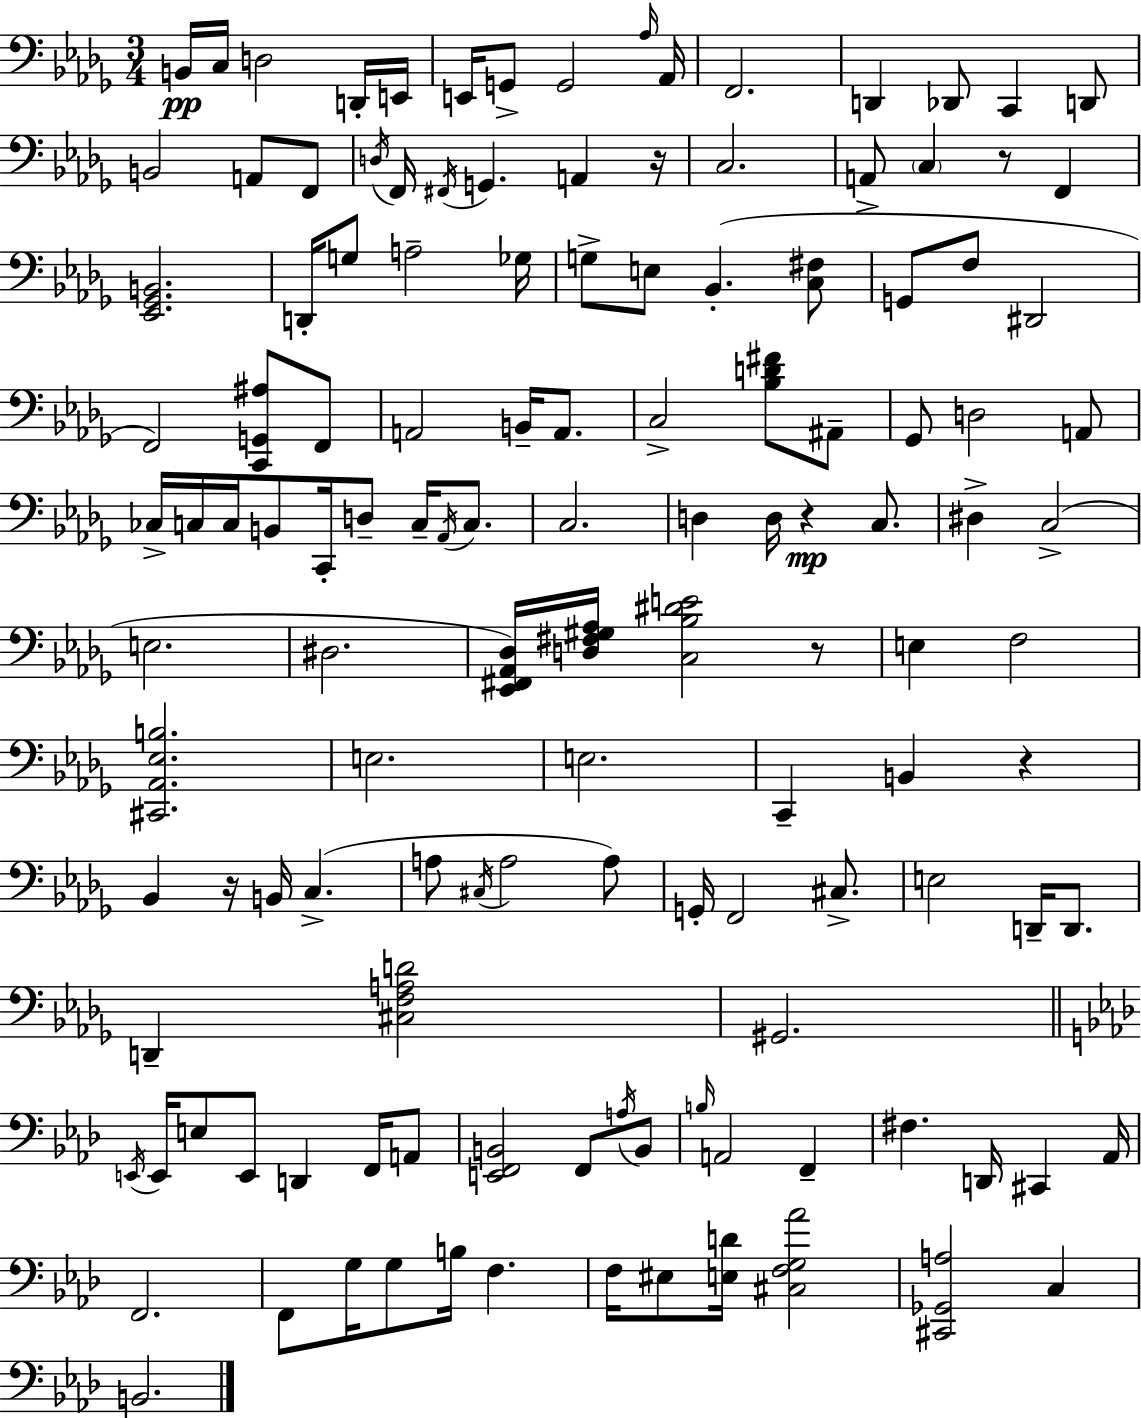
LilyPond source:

{
  \clef bass
  \numericTimeSignature
  \time 3/4
  \key bes \minor
  b,16\pp c16 d2 d,16-. e,16 | e,16 g,8-> g,2 \grace { aes16 } aes,16 | f,2. | d,4 des,8 c,4 d,8 | \break b,2 a,8 f,8 | \acciaccatura { d16 } f,16 \acciaccatura { fis,16 } g,4. a,4 r16 | c2. | a,8-> \parenthesize c4 r8 f,4 | \break <ees, ges, b,>2. | d,16-. g8 a2-- ges16 | g8-> e8 bes,4.-.( <c fis>8 | g,8 f8 dis,2 | \break f,2) <c, g, ais>8 f,8 | a,2 b,16-- a,8. | c2-> <bes d' fis'>8 ais,8-- | ges,8 d2 a,8 | \break ces16-> c16 c16 b,8 c,16-. d8-- c16-- \acciaccatura { aes,16 } c8. | c2. | d4 d16 r4\mp c8. | dis4-> c2->( | \break e2. | dis2. | <ees, fis, aes, des>16) <d fis gis aes>16 <c bes dis' e'>2 r8 | e4 f2 | \break <cis, aes, ees b>2. | e2. | e2. | c,4-- b,4 r4 | \break bes,4 r16 b,16 c4.->( | a8 \acciaccatura { cis16 } a2 a8) | g,16-. f,2 cis8.-> | e2 d,16-- d,8. | \break d,4-- <cis f a d'>2 | gis,2. | \bar "||" \break \key f \minor \acciaccatura { e,16 } e,16 e8 e,8 d,4 f,16 a,8 | <e, f, b,>2 f,8 \acciaccatura { a16 } b,8 | \grace { b16 } a,2 f,4-- | fis4. d,16 cis,4 aes,16 | \break f,2. | f,8 g16 g8 b16 f4. | f16 eis8 <e d'>16 <cis f g aes'>2 | <cis, ges, a>2 c4 | \break b,2. | \bar "|."
}